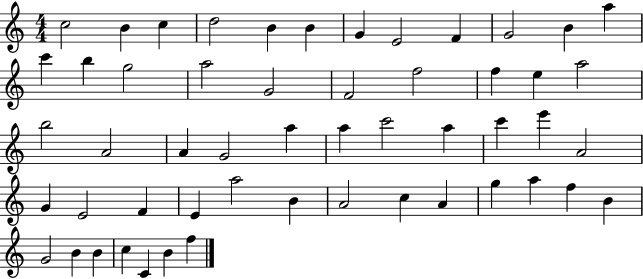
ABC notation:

X:1
T:
M:4/4
L:1/8
K:C
c4 B2 c2 | d4 B2 B2 | G2 E4 F2 | G4 B2 a2 |
c'2 b2 g4 | a4 G4 | F4 f4 | f2 e2 a4 |
b4 A4 | A2 G4 a2 | a2 c'4 a2 | c'2 e'2 A4 |
G2 E4 F2 | E2 a4 B2 | A4 c2 A2 | g2 a2 f2 B2 |
G4 B2 B2 | c2 C2 B2 f2 |]